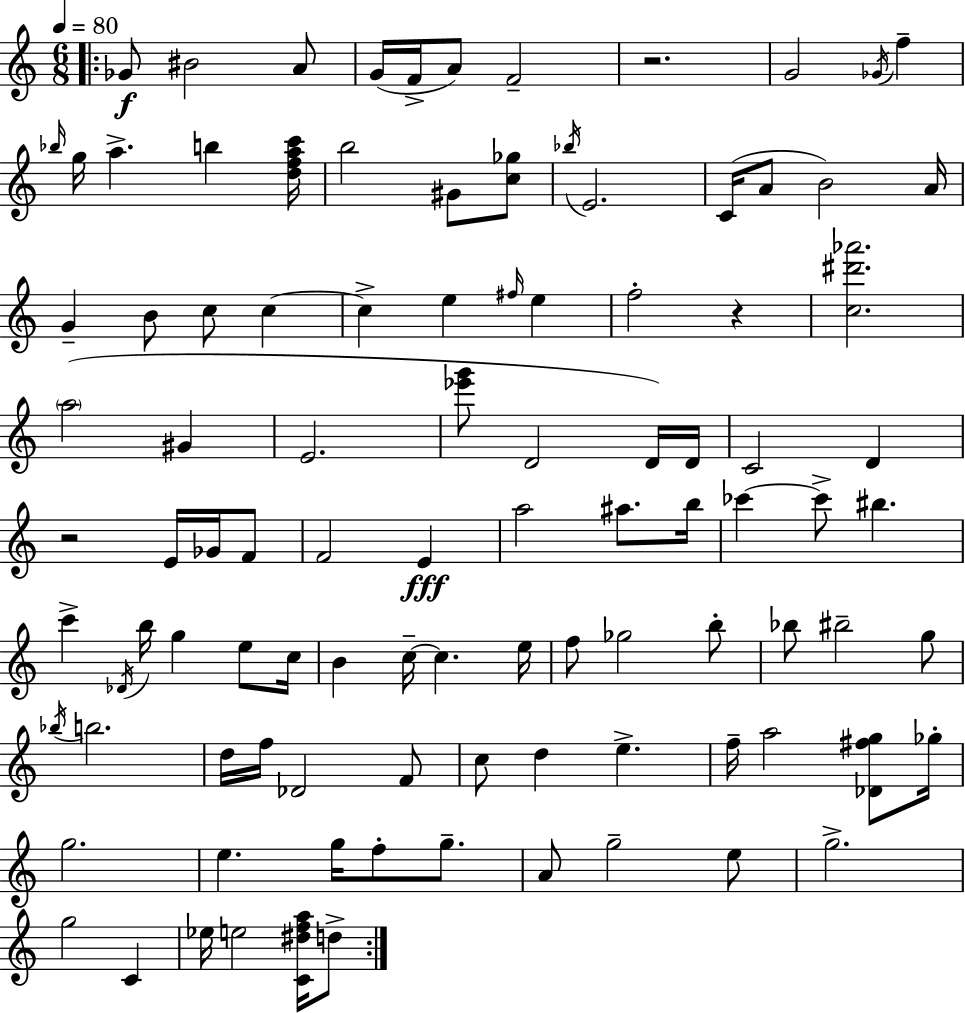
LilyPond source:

{
  \clef treble
  \numericTimeSignature
  \time 6/8
  \key a \minor
  \tempo 4 = 80
  \repeat volta 2 { \bar ".|:" ges'8\f bis'2 a'8 | g'16( f'16-> a'8) f'2-- | r2. | g'2 \acciaccatura { ges'16 } f''4-- | \break \grace { bes''16 } g''16 a''4.-> b''4 <d'' f'' a'' c'''>16 | b''2 gis'8 <c'' ges''>8 | \acciaccatura { bes''16 } e'2. | c'16( a'8 b'2) a'16 | \break g'4-- b'8 c''8 c''4~ | c''4-> e''4 \grace { fis''16 } e''4 | f''2-. r4 | <c'' dis''' aes'''>2. | \break \parenthesize a''2( gis'4 | e'2. | <ees''' g'''>8 d'2 d'16) d'16 | c'2 d'4 | \break r2 e'16 ges'16 f'8 | f'2 e'4\fff | a''2 ais''8. b''16 | ces'''4~ ces'''8-> bis''4. | \break c'''4-> \acciaccatura { des'16 } b''16 g''4 e''8 c''16 | b'4 c''16--~ c''4. e''16 | f''8 ges''2 b''8-. | bes''8 bis''2-- g''8 | \break \acciaccatura { bes''16 } b''2. | d''16 f''16 des'2 f'8 | c''8 d''4 e''4.-> | f''16-- a''2 <des' fis'' g''>8 ges''16-. | \break g''2. | e''4. g''16 f''8-. g''8.-- | a'8 g''2-- e''8 | g''2.-> | \break g''2 c'4 | ees''16 e''2 <c' dis'' f'' a''>16 d''8-> | }
}